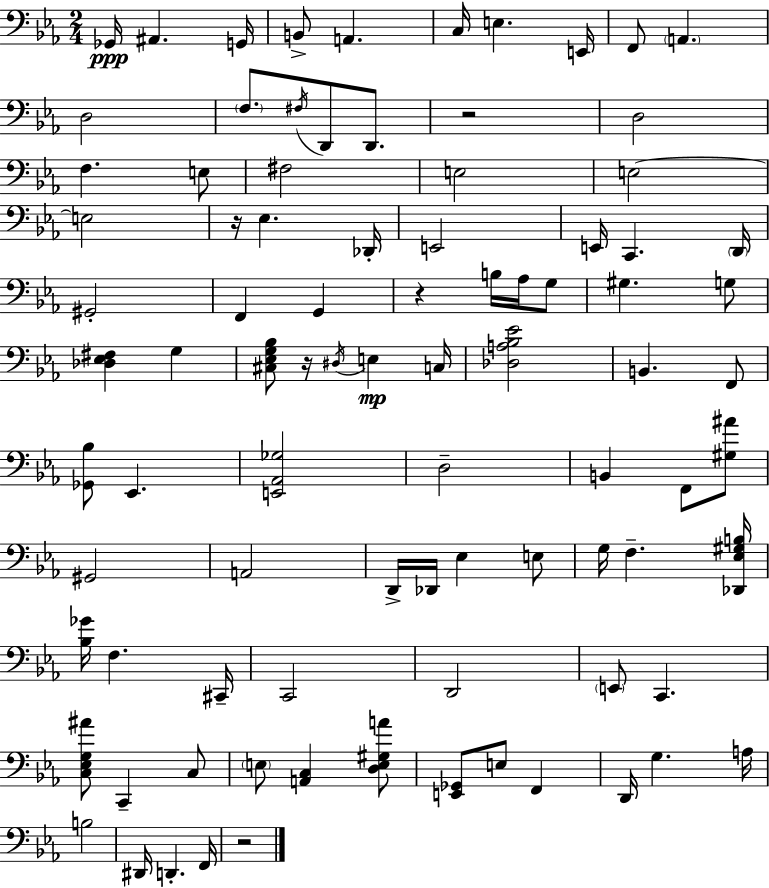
X:1
T:
M:2/4
L:1/8
K:Eb clef=bass
!ppp!_G,,/2 ^A,,3 =G,,/2 | !accent!=B,, =A,,3 | C,/2 =E,3 =E,,/2 | F,, =A,,3 |
D,4 | F,3/2 {/^F,/2} D,, D,,3/2 | z4 | D,4 |
F,3 =E, | ^F,4 | =E,4 | =E,4- |
=E,4 | z/2 E,3 ._D,,/2 | =E,,4 | =E,,/2 C,,3 D,,/2 |
.^G,,4 | F,,2 G,,2 | z2 =B,/2 A,/2 G, | ^G,3 =G, |
[_D,E,^F,]2 G,2 | [^C,E,G,B,] z/2 {/^D,/2} !mp!=E,2 =C,/2 | [_D,=A,B,E]4 | =B,,3 F,, |
[_G,,B,] E,,3 | [=E,,A,,_G,]4 | !tenuto!D,4 | =B,,2 F,, [^G,^A] |
^G,,4 | =A,,4 | !accent!D,,/2 _D,,/2 E,2 =E, | G,/2 !tenuto!F,3 [_D,,E,^G,=B,]/2 |
[B,_G]/2 F,3 !tenuto!^C,,/2 | C,,4 | D,,4 | =E,, C,,3 |
[C,E,G,^A] !tenuto!C,,2 C, | =E, [=A,,C,]2 [D,=E,^G,=A] | [=E,,_G,,] =E, F,,2 | D,,/2 G,3 =A,/2 |
=B,4 | ^D,,/2 .=D,,3 F,,/2 | z4 |]